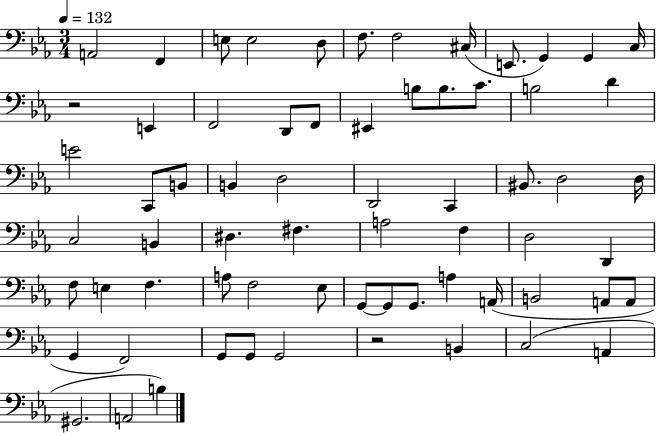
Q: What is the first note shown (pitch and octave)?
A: A2